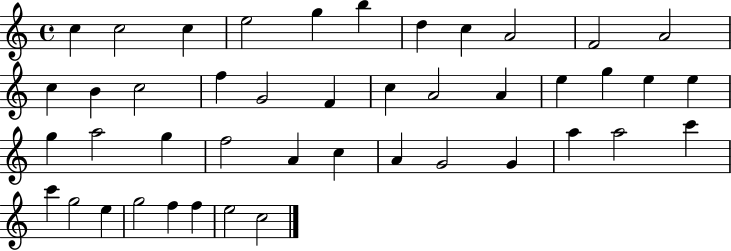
C5/q C5/h C5/q E5/h G5/q B5/q D5/q C5/q A4/h F4/h A4/h C5/q B4/q C5/h F5/q G4/h F4/q C5/q A4/h A4/q E5/q G5/q E5/q E5/q G5/q A5/h G5/q F5/h A4/q C5/q A4/q G4/h G4/q A5/q A5/h C6/q C6/q G5/h E5/q G5/h F5/q F5/q E5/h C5/h